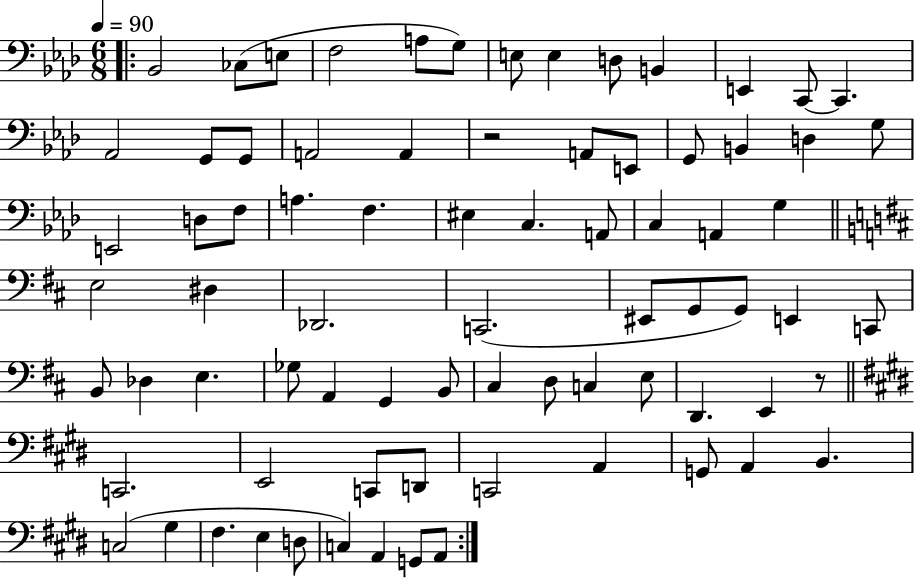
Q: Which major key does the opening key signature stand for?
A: Ab major